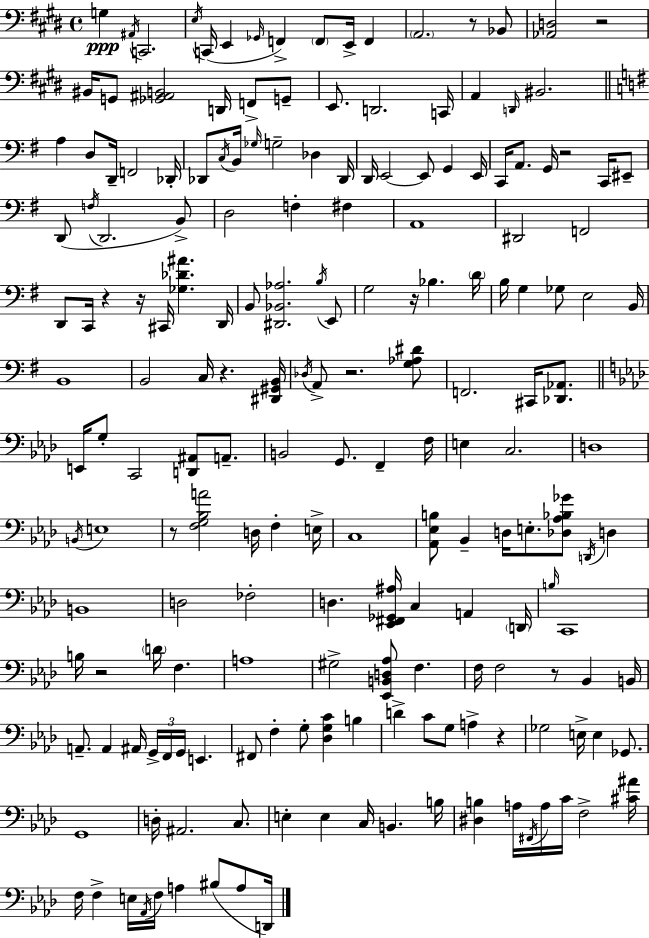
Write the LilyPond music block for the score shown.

{
  \clef bass
  \time 4/4
  \defaultTimeSignature
  \key e \major
  g4\ppp \acciaccatura { ais,16 } c,2. | \acciaccatura { e16 } c,16( e,4 \grace { ges,16 }) f,4-> \parenthesize f,8 e,16-> f,4 | \parenthesize a,2. r8 bes,8 | <aes, d>2 r2 | \break bis,16 g,8 <ges, ais, b,>2 d,16 f,8-> g,8-- | e,8. d,2. c,16 | a,4 \grace { d,16 } bis,2. | \bar "||" \break \key g \major a4 d8 d,16-- f,2 des,16-. | des,8 \acciaccatura { c16 } b,16 \grace { ges16 } g2-- des4 des,16 | d,16 e,2~ e,8 g,4 e,16 | c,16 a,8. g,16 r2 c,16 eis,8-- | \break d,8( \acciaccatura { f16 } d,2. b,8->) | d2 f4-. fis4 | a,1 | dis,2 f,2 | \break d,8 c,16 r4 r16 cis,16 <ges des' ais'>4. d,16 | b,8 <dis, bes, aes>2. \acciaccatura { b16 } e,8 | g2 r16 bes4. \parenthesize d'16 | b16 g4 ges8 e2 b,16 | \break b,1 | b,2 c16 r4. <dis, gis, b,>16 | \acciaccatura { des16 } a,8-> r2. <g aes dis'>8 | f,2. cis,16 <des, aes,>8. | \break \bar "||" \break \key f \minor e,16 g8-. c,2 <d, ais,>8 a,8.-- | b,2 g,8. f,4-- f16 | e4 c2. | d1 | \break \acciaccatura { b,16 } e1 | r8 <f g bes a'>2 d16 f4-. e16-> | c1 | <aes, ees b>8 bes,4-- d16 e8.-. <des aes bes ges'>8 \acciaccatura { d,16 } d4 | \break b,1 | d2 fes2-. | d4. <ees, fis, ges, ais>16 c4 a,4 \parenthesize d,16 | \grace { b16 } c,1 | \break b16 r2 \parenthesize d'16 f4. | a1 | gis2-> <ees, b, d aes>8 f4. | f16 f2 r8 bes,4 b,16 | \break a,8.-- a,4 ais,16 \tuplet 3/2 { g,16-> f,16 g,16 } e,4. | fis,8 f4-. g8-. <des g c'>4 b4 | d'4-> c'8 g8 a4-> r4 | ges2 e16-> e4 ges,8. | \break g,1 | d16-. ais,2. c8. | e4-. e4 c16 b,4. b16 | <dis b>4 a16 \acciaccatura { fis,16 } a16 c'16 f2-> <cis' ais'>16 | \break f16 f4-> e16 \acciaccatura { aes,16 } f16 a4 bis8( a8 d,16) | \bar "|."
}